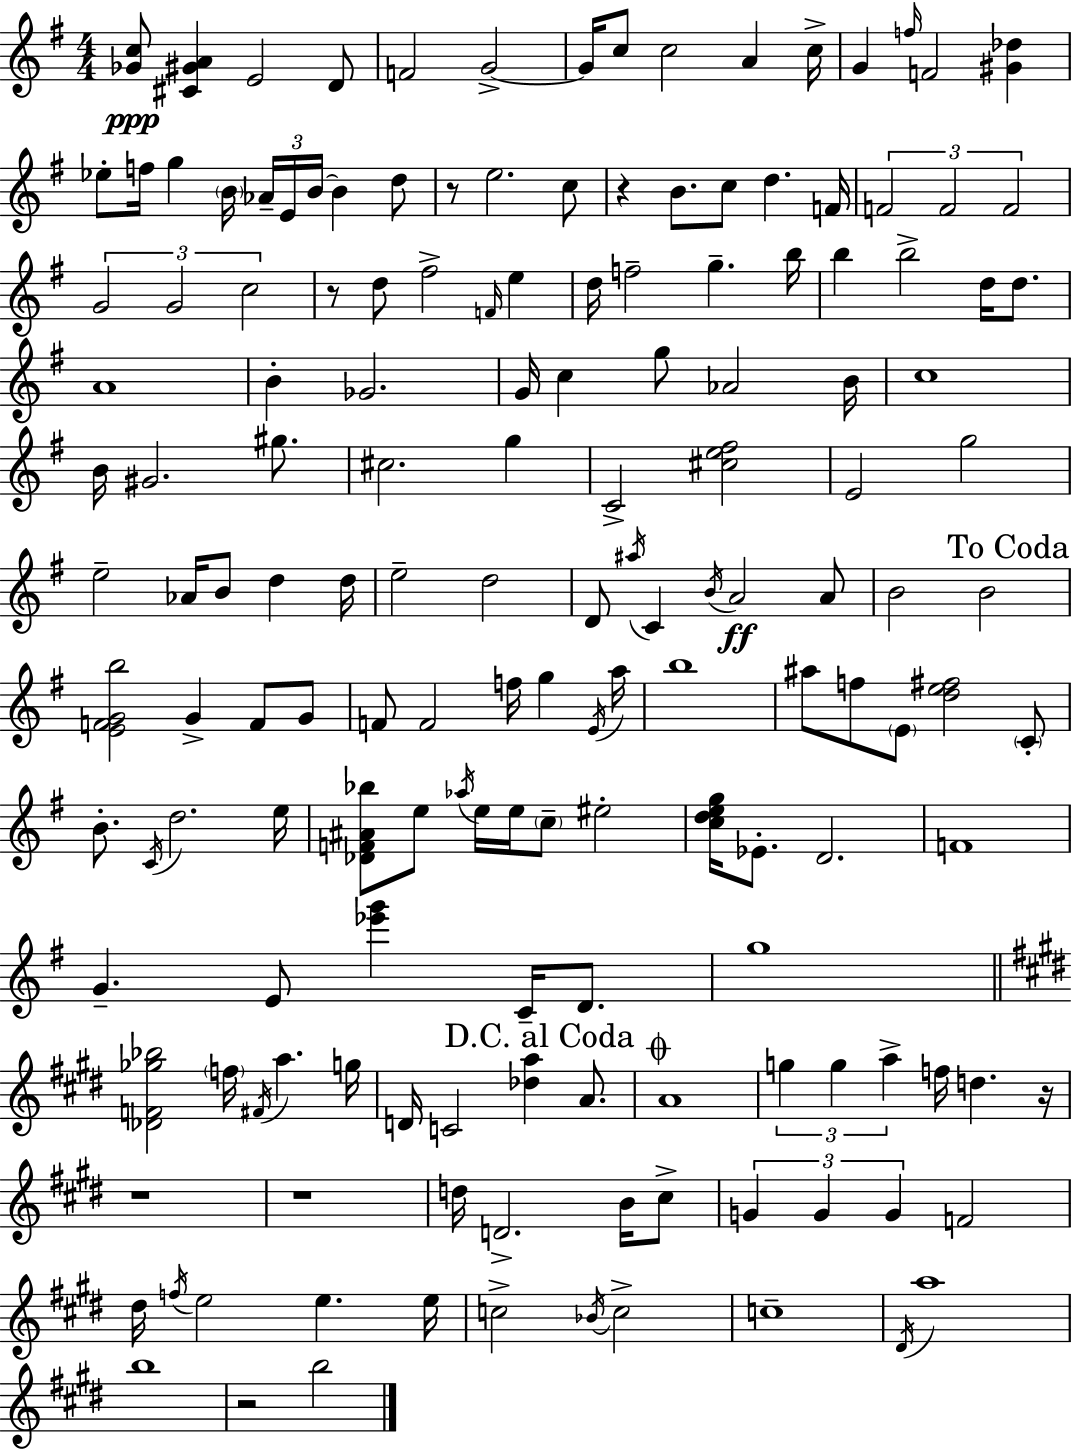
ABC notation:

X:1
T:
M:4/4
L:1/8
K:G
!ppp![_Gc] [^C^GA]2 E4 D | =F4 !accent!G4- | G/2 c c4 A2 !accent!c/2 | G2 {=f/2} =F4 [^G_d]2 |
._e =f/2 g2 B/2 (3!tenuto!_A/2 =E/2 B/2- B2 d | z e6 c | z2 B3/2 c d3 =F/2 | (3=F4 =F4 =F4 |
(3G4 G4 c4 | z d !accent!f4 {=F/2} e2 | d/2 !tenuto!=f4 !tenuto!g3 b/2 | b2 !accent!b4 d/2 d3/2 |
A8 | .B2 _G6 | G/2 c2 g _A4 B/2 | c8 |
B/2 ^G6 ^g3/2 | ^c6 g2 | !accent!C4 [^cef]4 | E4 g4 |
!tenuto!e4 _A/2 B d2 d/2 | !tenuto!e4 d4 | D {/^a/2} C2 {/B/2} !ff!=A4 =A | B4 B4 "^To Coda"|
[E=FGb]4 !accent!G2 =F G | =F =F4 =f/2 g2 {/E/2} a/2 | b8 | ^a =f E [de^f]4 .C |
.B3/2 {/C/2} d6 e/2 | [_D=F^A_b] e {/_a/2} e/2 e/2 !tenuto!c .^e4 | [cdeg]/2 ._E3/2 D6 | =F8 |
!tenuto!G3 E [_e'g']2 !tenuto!C/2 D3/2 | g8 ||
K:E
[_D=F_g_b]4 =f/2 {/^F/2} a3 =g/2 | =D/2 =C4 [_da]2 A3/2 "^D.C. al Coda"| !coda!A8 | (3=g2 =g2 !accent!a2 =f/2 =d3 z/2 |
z8 | z8 | =d/2 !accent!=D6 B/2 !accent!c | (3=G2 =G2 =G2 =F4 |
d/2 {/=f/2} e4 e3 e/2 | !accent!=c4 {/_B/2} !accent!=c4 | !tenuto!=c8 | {/D/2} a8 |
b8 | z4 b4 |]